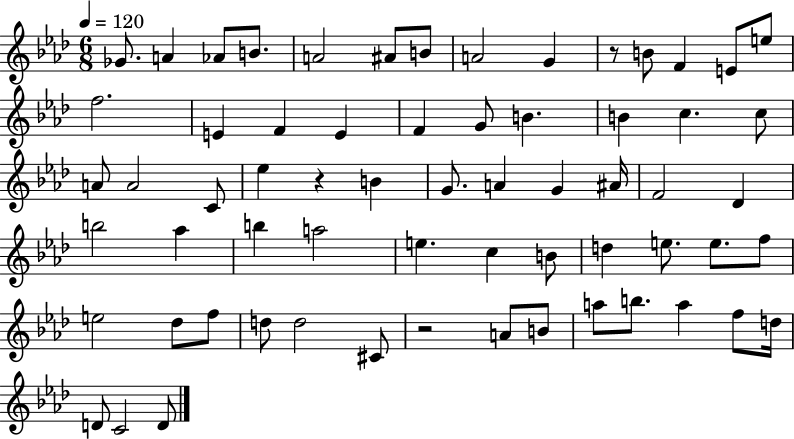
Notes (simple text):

Gb4/e. A4/q Ab4/e B4/e. A4/h A#4/e B4/e A4/h G4/q R/e B4/e F4/q E4/e E5/e F5/h. E4/q F4/q E4/q F4/q G4/e B4/q. B4/q C5/q. C5/e A4/e A4/h C4/e Eb5/q R/q B4/q G4/e. A4/q G4/q A#4/s F4/h Db4/q B5/h Ab5/q B5/q A5/h E5/q. C5/q B4/e D5/q E5/e. E5/e. F5/e E5/h Db5/e F5/e D5/e D5/h C#4/e R/h A4/e B4/e A5/e B5/e. A5/q F5/e D5/s D4/e C4/h D4/e